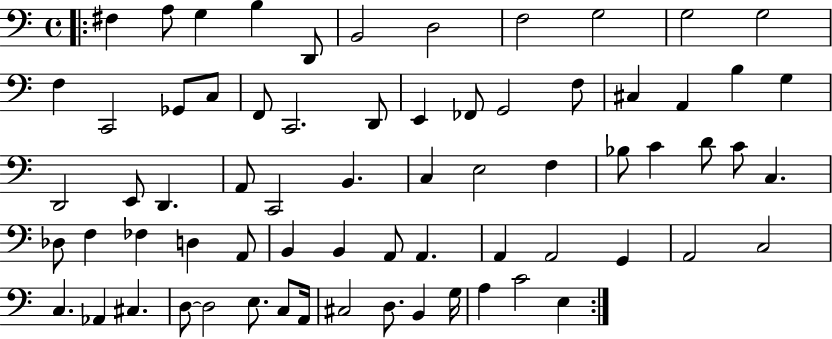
X:1
T:
M:C
L:1/8
K:C clef=bass
|: ^F,2 A, G,2 B,2 D,, | B,,4 D,4 | F,4 G,4 | G,4 G,4 |
F,2 C,,4 _G,, C, | F,, C,,6 D,, | E,,2 _F,, G,,4 =F, | ^C,2 A,,2 B,2 G,2 |
D,,4 E,, D,,3 | A,, C,,4 B,,3 | C,2 E,4 F,2 | _B, C2 D C C,3 |
_D, F,2 _F,2 =D,2 A,, | B,,2 B,,2 A,, A,,3 | A,,2 A,,4 G,,2 | A,,4 C,4 |
C,3 _A,,2 ^C,3 | D,- D,4 E,3/2 C, A,,/2 | ^C,4 D,3/2 B,,2 G,/2 | A,2 C4 E,2 :|